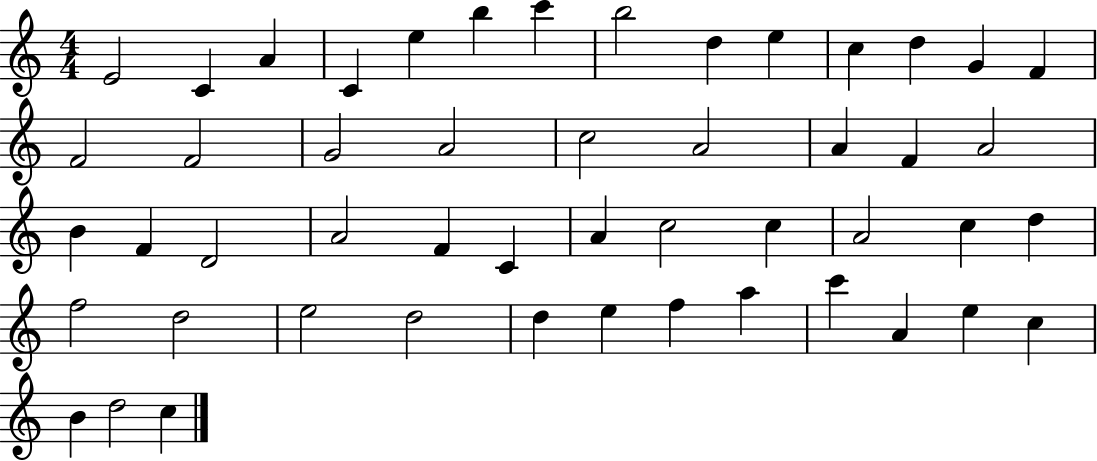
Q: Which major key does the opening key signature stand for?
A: C major